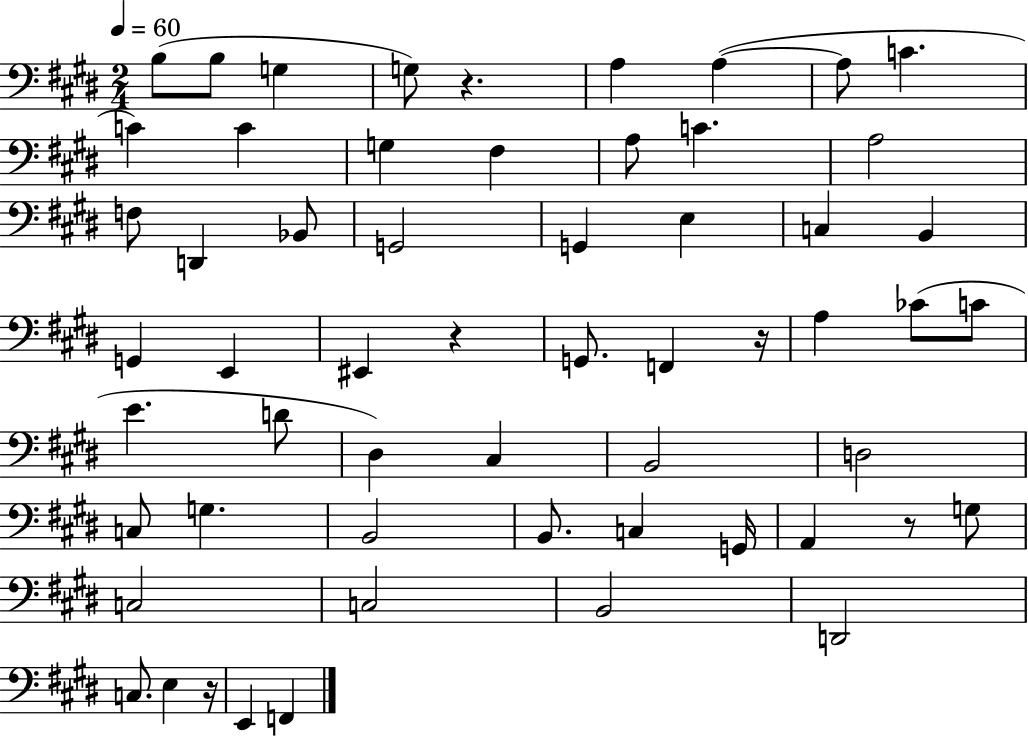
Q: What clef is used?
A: bass